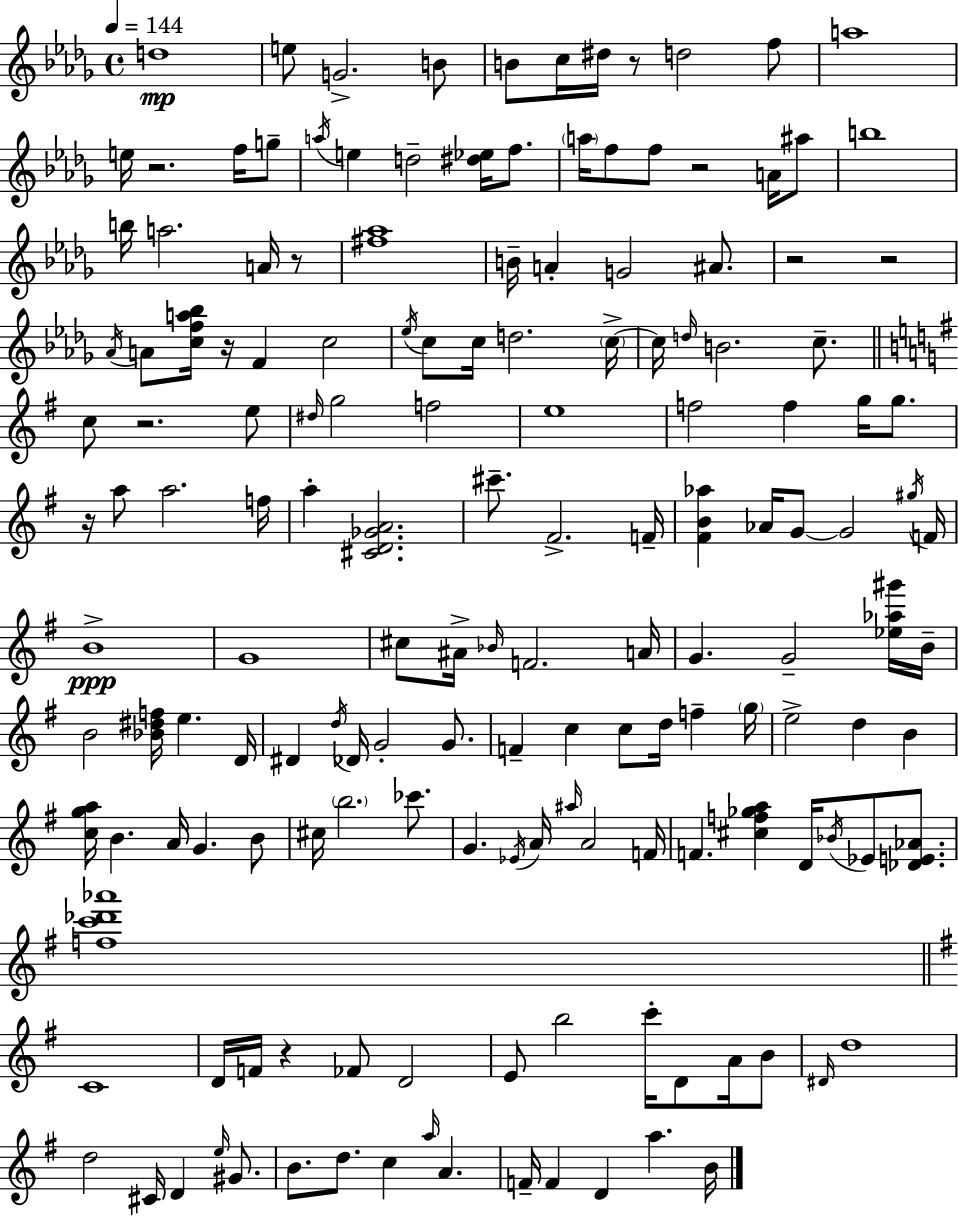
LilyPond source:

{
  \clef treble
  \time 4/4
  \defaultTimeSignature
  \key bes \minor
  \tempo 4 = 144
  d''1\mp | e''8 g'2.-> b'8 | b'8 c''16 dis''16 r8 d''2 f''8 | a''1 | \break e''16 r2. f''16 g''8-- | \acciaccatura { a''16 } e''4 d''2-- <dis'' ees''>16 f''8. | \parenthesize a''16 f''8 f''8 r2 a'16 ais''8 | b''1 | \break b''16 a''2. a'16 r8 | <fis'' aes''>1 | b'16-- a'4-. g'2 ais'8. | r2 r2 | \break \acciaccatura { aes'16 } a'8 <c'' f'' a'' bes''>16 r16 f'4 c''2 | \acciaccatura { ees''16 } c''8 c''16 d''2. \parenthesize c''16->~ | c''16 \grace { d''16 } b'2. c''8.-- | \bar "||" \break \key g \major c''8 r2. e''8 | \grace { dis''16 } g''2 f''2 | e''1 | f''2 f''4 g''16 g''8. | \break r16 a''8 a''2. f''16 | a''4-. <cis' d' ges' a'>2. | cis'''8.-- fis'2.-> f'16-- | <fis' b' aes''>4 aes'16 g'8~ g'2 \acciaccatura { gis''16 } f'16 | \break b'1->\ppp | g'1 | cis''8 ais'16-> \grace { bes'16 } f'2. a'16 | g'4. g'2-- <ees'' aes'' gis'''>16 b'16-- | \break b'2 <bes' dis'' f''>16 e''4. d'16 | dis'4 \acciaccatura { d''16 } des'16 g'2-. g'8. | f'4-- c''4 c''8 d''16 f''4-- \parenthesize g''16 | e''2-> d''4 b'4 | \break <c'' g'' a''>16 b'4. a'16 g'4. b'8 | cis''16 \parenthesize b''2. ces'''8. | g'4. \acciaccatura { ees'16 } a'16 \grace { ais''16 } a'2 f'16 | f'4. <cis'' f'' ges'' a''>4 d'16 \acciaccatura { bes'16 } ees'8 <des' e' aes'>8. | \break <f'' c''' des''' aes'''>1 | \bar "||" \break \key g \major c'1 | d'16 f'16 r4 fes'8 d'2 | e'8 b''2 c'''16-. d'8 a'16 b'8 | \grace { dis'16 } d''1 | \break d''2 cis'16 d'4 \grace { e''16 } gis'8. | b'8. d''8. c''4 \grace { a''16 } a'4. | f'16-- f'4 d'4 a''4. b'16 | \bar "|."
}